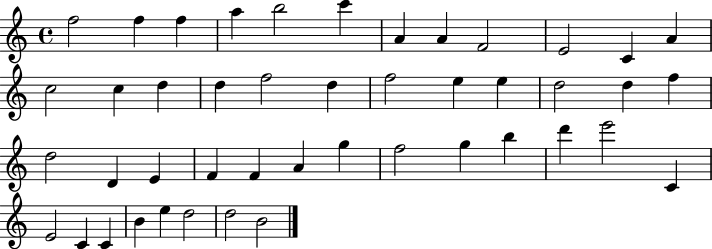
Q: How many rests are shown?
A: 0